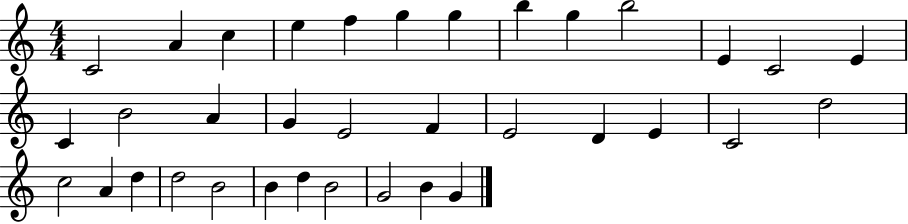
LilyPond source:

{
  \clef treble
  \numericTimeSignature
  \time 4/4
  \key c \major
  c'2 a'4 c''4 | e''4 f''4 g''4 g''4 | b''4 g''4 b''2 | e'4 c'2 e'4 | \break c'4 b'2 a'4 | g'4 e'2 f'4 | e'2 d'4 e'4 | c'2 d''2 | \break c''2 a'4 d''4 | d''2 b'2 | b'4 d''4 b'2 | g'2 b'4 g'4 | \break \bar "|."
}